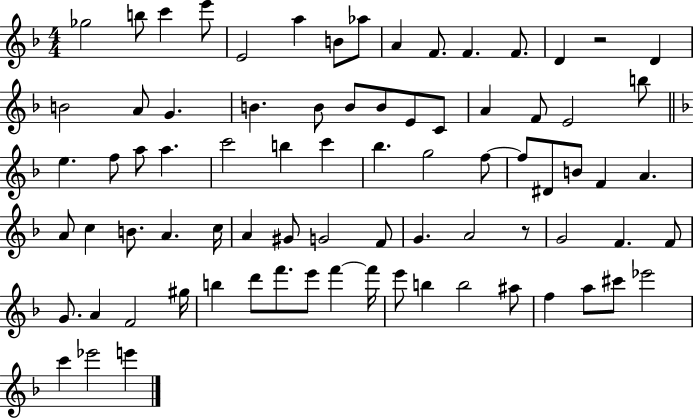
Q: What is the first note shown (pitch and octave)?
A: Gb5